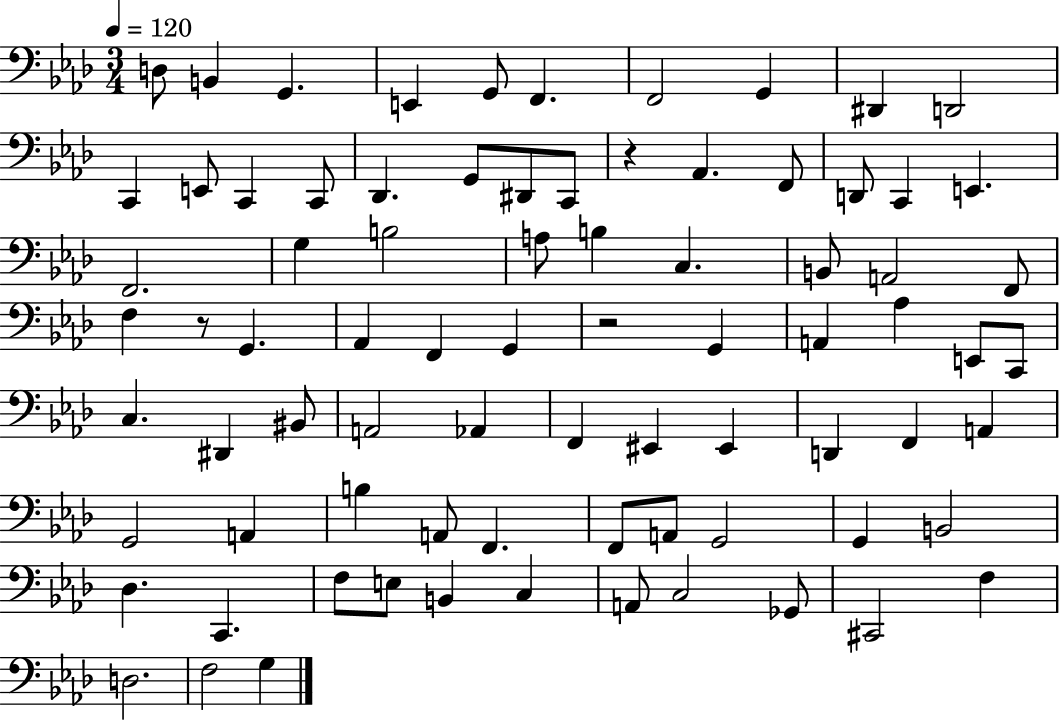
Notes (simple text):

D3/e B2/q G2/q. E2/q G2/e F2/q. F2/h G2/q D#2/q D2/h C2/q E2/e C2/q C2/e Db2/q. G2/e D#2/e C2/e R/q Ab2/q. F2/e D2/e C2/q E2/q. F2/h. G3/q B3/h A3/e B3/q C3/q. B2/e A2/h F2/e F3/q R/e G2/q. Ab2/q F2/q G2/q R/h G2/q A2/q Ab3/q E2/e C2/e C3/q. D#2/q B#2/e A2/h Ab2/q F2/q E#2/q E#2/q D2/q F2/q A2/q G2/h A2/q B3/q A2/e F2/q. F2/e A2/e G2/h G2/q B2/h Db3/q. C2/q. F3/e E3/e B2/q C3/q A2/e C3/h Gb2/e C#2/h F3/q D3/h. F3/h G3/q